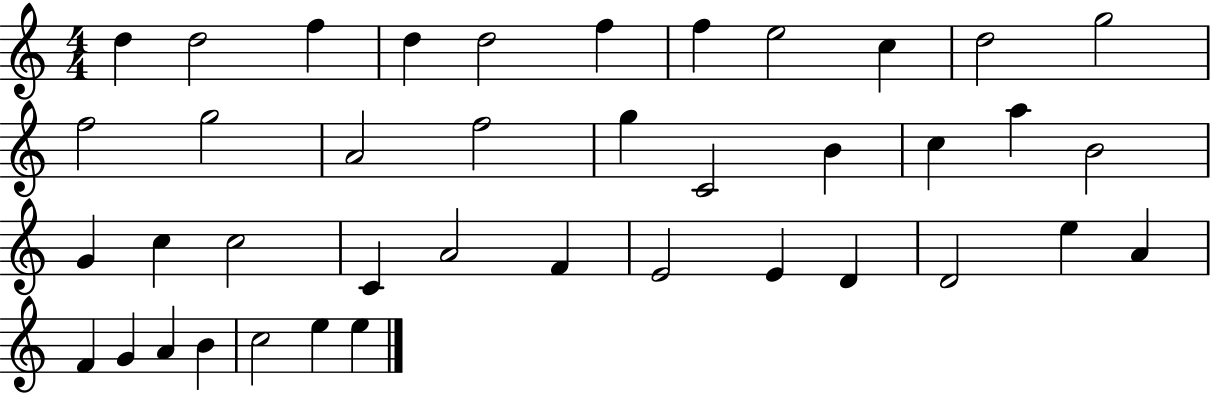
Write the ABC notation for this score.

X:1
T:
M:4/4
L:1/8
K:C
d2 d4 f2 | d2 d4 f2 | f2 e4 c2 | d4 g4 |
f4 g4 | A4 f4 | g2 C4 B2 | c2 a2 B4 |
G2 c2 c4 | C2 A4 F2 | E4 E2 D2 | D4 e2 A2 |
F2 G2 A2 B2 | c4 e2 e2 |]